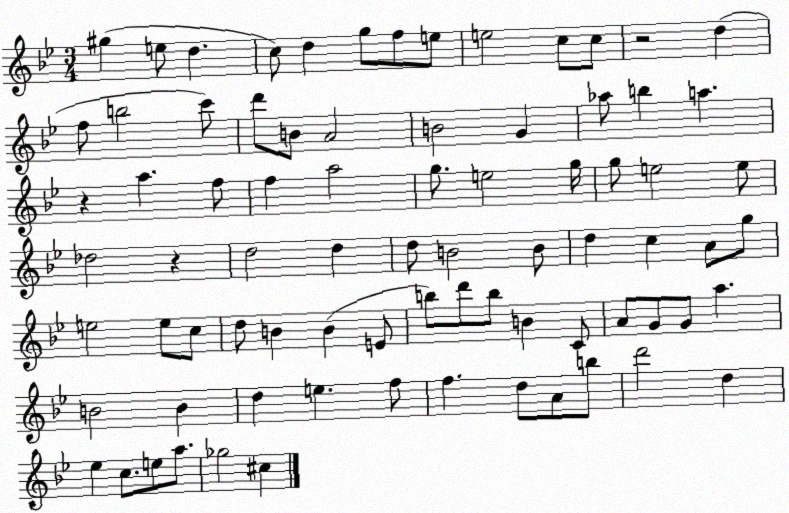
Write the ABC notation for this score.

X:1
T:
M:3/4
L:1/8
K:Bb
(^g2 =e d3 | c) d2 g f =e | =e4 c c | z4 (d2 |
f =b4 c') | d' =B A4 | =B4 G2 | _a =b2 =a3 |
z2 a3 f | f2 a4 | g3/2 =e4 g/2 | g =e4 =e |
_d4 z2 | d4 d2 | d =B4 =B | d2 c2 A g |
=e4 =e c | d =B2 (=B2 =E | =b) d' =b =B2 C | A G G a3 |
=B4 =B2 | d2 =e3 f | f3 d A =b | d'4 d2 |
e2 c3/2 =e a3/2 | _g4 ^c2 |]